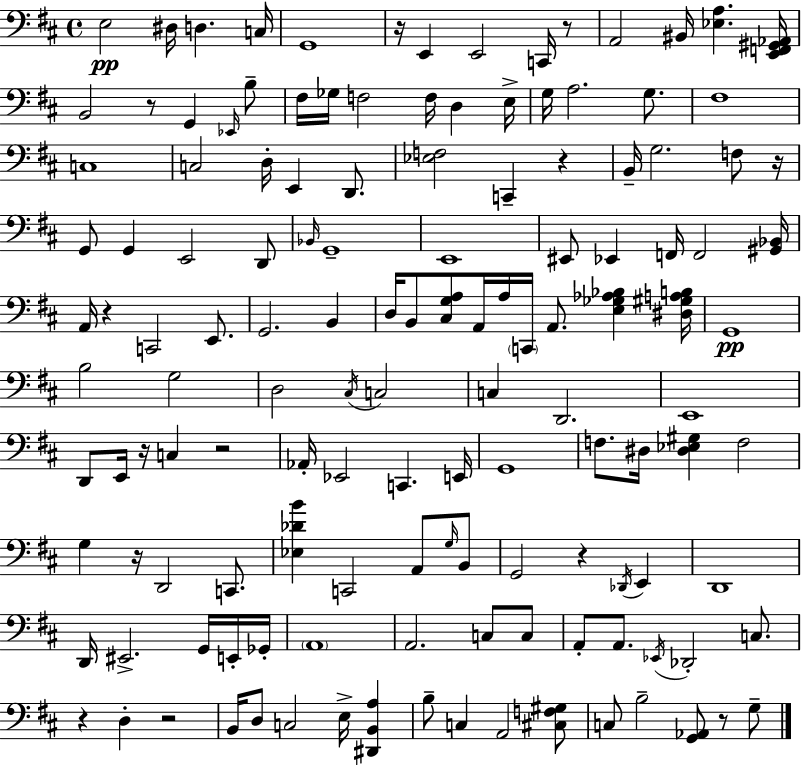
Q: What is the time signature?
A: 4/4